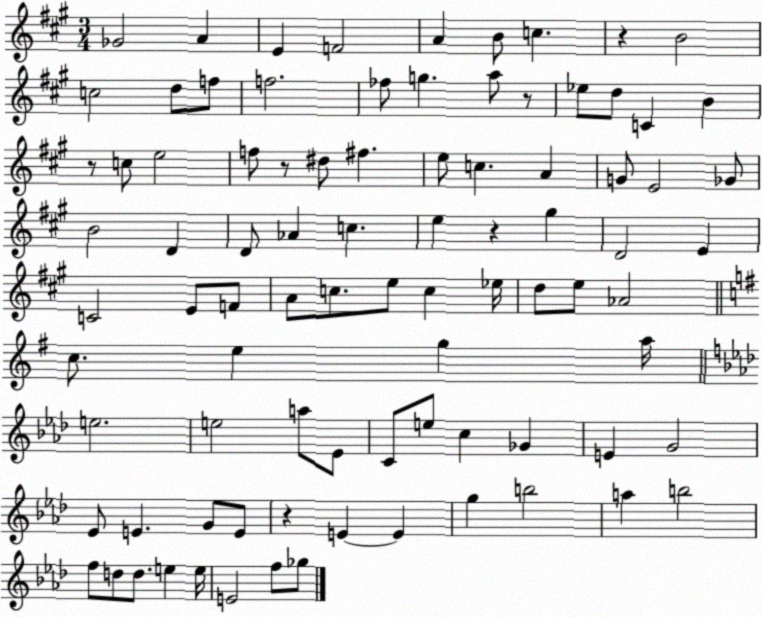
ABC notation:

X:1
T:
M:3/4
L:1/8
K:A
_G4 A2 | E2 =F4 | A2 B =c3 | z2 B4 |
=c4 d =f | =f6 | _f =g3 a z | _e d =C2 B2 |
z =c e4 | =f z ^d ^f3 | e =c3 A2 | =G E4 _G |
B4 D2 | D _A2 =c3 | e2 z2 g2 | D4 E2 |
=C4 E =F | A =c3/2 e =c2 _e/2 | d e _A4 ||
K:G
c3/2 e2 g2 a/2 ||
K:Ab
=e6 | =e4 =a _E | C =e c2 _G2 | =E2 G4 |
E =E3 G =E | z2 =E2- =E2 | g2 =b4 | =a2 =b4 |
f =d =d3/2 =e2 =e/2 | =E4 f _g |]